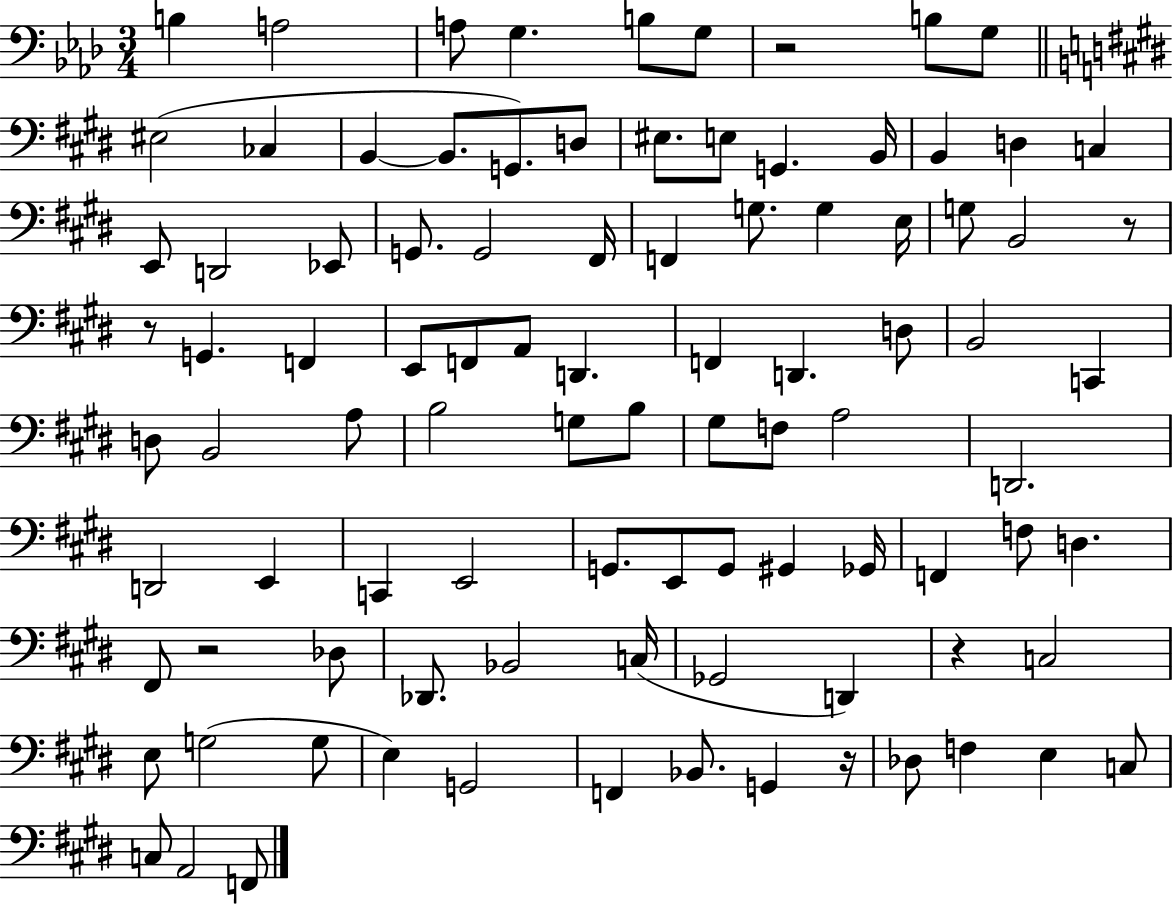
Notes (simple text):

B3/q A3/h A3/e G3/q. B3/e G3/e R/h B3/e G3/e E#3/h Cb3/q B2/q B2/e. G2/e. D3/e E#3/e. E3/e G2/q. B2/s B2/q D3/q C3/q E2/e D2/h Eb2/e G2/e. G2/h F#2/s F2/q G3/e. G3/q E3/s G3/e B2/h R/e R/e G2/q. F2/q E2/e F2/e A2/e D2/q. F2/q D2/q. D3/e B2/h C2/q D3/e B2/h A3/e B3/h G3/e B3/e G#3/e F3/e A3/h D2/h. D2/h E2/q C2/q E2/h G2/e. E2/e G2/e G#2/q Gb2/s F2/q F3/e D3/q. F#2/e R/h Db3/e Db2/e. Bb2/h C3/s Gb2/h D2/q R/q C3/h E3/e G3/h G3/e E3/q G2/h F2/q Bb2/e. G2/q R/s Db3/e F3/q E3/q C3/e C3/e A2/h F2/e